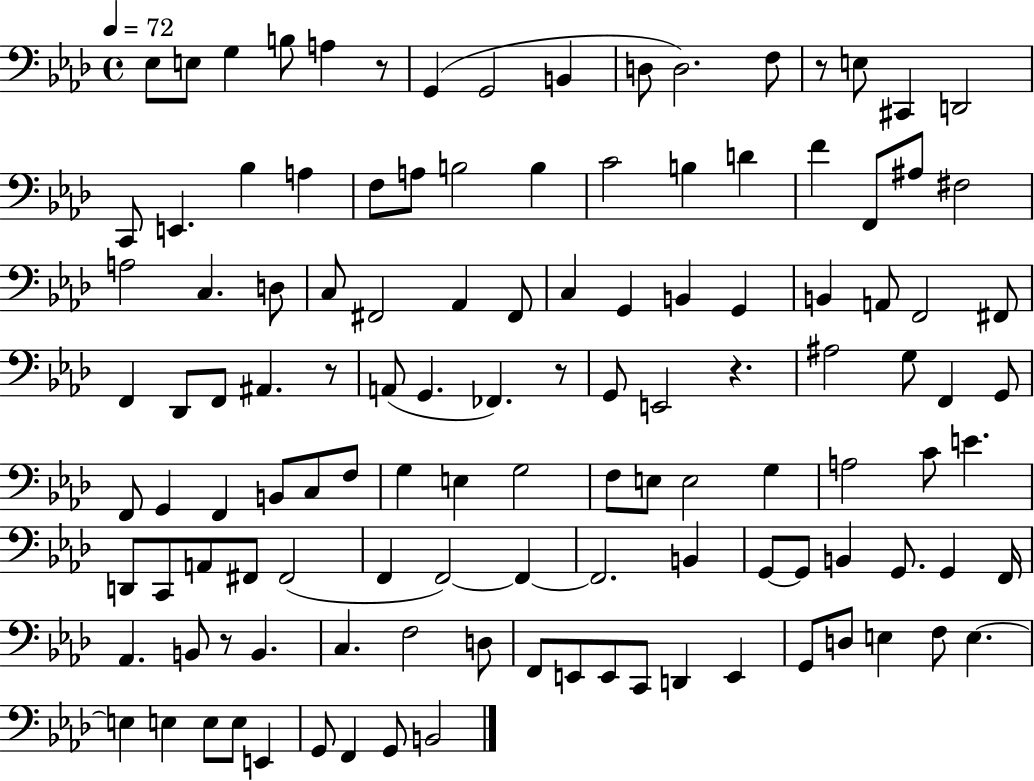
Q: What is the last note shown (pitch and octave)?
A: B2